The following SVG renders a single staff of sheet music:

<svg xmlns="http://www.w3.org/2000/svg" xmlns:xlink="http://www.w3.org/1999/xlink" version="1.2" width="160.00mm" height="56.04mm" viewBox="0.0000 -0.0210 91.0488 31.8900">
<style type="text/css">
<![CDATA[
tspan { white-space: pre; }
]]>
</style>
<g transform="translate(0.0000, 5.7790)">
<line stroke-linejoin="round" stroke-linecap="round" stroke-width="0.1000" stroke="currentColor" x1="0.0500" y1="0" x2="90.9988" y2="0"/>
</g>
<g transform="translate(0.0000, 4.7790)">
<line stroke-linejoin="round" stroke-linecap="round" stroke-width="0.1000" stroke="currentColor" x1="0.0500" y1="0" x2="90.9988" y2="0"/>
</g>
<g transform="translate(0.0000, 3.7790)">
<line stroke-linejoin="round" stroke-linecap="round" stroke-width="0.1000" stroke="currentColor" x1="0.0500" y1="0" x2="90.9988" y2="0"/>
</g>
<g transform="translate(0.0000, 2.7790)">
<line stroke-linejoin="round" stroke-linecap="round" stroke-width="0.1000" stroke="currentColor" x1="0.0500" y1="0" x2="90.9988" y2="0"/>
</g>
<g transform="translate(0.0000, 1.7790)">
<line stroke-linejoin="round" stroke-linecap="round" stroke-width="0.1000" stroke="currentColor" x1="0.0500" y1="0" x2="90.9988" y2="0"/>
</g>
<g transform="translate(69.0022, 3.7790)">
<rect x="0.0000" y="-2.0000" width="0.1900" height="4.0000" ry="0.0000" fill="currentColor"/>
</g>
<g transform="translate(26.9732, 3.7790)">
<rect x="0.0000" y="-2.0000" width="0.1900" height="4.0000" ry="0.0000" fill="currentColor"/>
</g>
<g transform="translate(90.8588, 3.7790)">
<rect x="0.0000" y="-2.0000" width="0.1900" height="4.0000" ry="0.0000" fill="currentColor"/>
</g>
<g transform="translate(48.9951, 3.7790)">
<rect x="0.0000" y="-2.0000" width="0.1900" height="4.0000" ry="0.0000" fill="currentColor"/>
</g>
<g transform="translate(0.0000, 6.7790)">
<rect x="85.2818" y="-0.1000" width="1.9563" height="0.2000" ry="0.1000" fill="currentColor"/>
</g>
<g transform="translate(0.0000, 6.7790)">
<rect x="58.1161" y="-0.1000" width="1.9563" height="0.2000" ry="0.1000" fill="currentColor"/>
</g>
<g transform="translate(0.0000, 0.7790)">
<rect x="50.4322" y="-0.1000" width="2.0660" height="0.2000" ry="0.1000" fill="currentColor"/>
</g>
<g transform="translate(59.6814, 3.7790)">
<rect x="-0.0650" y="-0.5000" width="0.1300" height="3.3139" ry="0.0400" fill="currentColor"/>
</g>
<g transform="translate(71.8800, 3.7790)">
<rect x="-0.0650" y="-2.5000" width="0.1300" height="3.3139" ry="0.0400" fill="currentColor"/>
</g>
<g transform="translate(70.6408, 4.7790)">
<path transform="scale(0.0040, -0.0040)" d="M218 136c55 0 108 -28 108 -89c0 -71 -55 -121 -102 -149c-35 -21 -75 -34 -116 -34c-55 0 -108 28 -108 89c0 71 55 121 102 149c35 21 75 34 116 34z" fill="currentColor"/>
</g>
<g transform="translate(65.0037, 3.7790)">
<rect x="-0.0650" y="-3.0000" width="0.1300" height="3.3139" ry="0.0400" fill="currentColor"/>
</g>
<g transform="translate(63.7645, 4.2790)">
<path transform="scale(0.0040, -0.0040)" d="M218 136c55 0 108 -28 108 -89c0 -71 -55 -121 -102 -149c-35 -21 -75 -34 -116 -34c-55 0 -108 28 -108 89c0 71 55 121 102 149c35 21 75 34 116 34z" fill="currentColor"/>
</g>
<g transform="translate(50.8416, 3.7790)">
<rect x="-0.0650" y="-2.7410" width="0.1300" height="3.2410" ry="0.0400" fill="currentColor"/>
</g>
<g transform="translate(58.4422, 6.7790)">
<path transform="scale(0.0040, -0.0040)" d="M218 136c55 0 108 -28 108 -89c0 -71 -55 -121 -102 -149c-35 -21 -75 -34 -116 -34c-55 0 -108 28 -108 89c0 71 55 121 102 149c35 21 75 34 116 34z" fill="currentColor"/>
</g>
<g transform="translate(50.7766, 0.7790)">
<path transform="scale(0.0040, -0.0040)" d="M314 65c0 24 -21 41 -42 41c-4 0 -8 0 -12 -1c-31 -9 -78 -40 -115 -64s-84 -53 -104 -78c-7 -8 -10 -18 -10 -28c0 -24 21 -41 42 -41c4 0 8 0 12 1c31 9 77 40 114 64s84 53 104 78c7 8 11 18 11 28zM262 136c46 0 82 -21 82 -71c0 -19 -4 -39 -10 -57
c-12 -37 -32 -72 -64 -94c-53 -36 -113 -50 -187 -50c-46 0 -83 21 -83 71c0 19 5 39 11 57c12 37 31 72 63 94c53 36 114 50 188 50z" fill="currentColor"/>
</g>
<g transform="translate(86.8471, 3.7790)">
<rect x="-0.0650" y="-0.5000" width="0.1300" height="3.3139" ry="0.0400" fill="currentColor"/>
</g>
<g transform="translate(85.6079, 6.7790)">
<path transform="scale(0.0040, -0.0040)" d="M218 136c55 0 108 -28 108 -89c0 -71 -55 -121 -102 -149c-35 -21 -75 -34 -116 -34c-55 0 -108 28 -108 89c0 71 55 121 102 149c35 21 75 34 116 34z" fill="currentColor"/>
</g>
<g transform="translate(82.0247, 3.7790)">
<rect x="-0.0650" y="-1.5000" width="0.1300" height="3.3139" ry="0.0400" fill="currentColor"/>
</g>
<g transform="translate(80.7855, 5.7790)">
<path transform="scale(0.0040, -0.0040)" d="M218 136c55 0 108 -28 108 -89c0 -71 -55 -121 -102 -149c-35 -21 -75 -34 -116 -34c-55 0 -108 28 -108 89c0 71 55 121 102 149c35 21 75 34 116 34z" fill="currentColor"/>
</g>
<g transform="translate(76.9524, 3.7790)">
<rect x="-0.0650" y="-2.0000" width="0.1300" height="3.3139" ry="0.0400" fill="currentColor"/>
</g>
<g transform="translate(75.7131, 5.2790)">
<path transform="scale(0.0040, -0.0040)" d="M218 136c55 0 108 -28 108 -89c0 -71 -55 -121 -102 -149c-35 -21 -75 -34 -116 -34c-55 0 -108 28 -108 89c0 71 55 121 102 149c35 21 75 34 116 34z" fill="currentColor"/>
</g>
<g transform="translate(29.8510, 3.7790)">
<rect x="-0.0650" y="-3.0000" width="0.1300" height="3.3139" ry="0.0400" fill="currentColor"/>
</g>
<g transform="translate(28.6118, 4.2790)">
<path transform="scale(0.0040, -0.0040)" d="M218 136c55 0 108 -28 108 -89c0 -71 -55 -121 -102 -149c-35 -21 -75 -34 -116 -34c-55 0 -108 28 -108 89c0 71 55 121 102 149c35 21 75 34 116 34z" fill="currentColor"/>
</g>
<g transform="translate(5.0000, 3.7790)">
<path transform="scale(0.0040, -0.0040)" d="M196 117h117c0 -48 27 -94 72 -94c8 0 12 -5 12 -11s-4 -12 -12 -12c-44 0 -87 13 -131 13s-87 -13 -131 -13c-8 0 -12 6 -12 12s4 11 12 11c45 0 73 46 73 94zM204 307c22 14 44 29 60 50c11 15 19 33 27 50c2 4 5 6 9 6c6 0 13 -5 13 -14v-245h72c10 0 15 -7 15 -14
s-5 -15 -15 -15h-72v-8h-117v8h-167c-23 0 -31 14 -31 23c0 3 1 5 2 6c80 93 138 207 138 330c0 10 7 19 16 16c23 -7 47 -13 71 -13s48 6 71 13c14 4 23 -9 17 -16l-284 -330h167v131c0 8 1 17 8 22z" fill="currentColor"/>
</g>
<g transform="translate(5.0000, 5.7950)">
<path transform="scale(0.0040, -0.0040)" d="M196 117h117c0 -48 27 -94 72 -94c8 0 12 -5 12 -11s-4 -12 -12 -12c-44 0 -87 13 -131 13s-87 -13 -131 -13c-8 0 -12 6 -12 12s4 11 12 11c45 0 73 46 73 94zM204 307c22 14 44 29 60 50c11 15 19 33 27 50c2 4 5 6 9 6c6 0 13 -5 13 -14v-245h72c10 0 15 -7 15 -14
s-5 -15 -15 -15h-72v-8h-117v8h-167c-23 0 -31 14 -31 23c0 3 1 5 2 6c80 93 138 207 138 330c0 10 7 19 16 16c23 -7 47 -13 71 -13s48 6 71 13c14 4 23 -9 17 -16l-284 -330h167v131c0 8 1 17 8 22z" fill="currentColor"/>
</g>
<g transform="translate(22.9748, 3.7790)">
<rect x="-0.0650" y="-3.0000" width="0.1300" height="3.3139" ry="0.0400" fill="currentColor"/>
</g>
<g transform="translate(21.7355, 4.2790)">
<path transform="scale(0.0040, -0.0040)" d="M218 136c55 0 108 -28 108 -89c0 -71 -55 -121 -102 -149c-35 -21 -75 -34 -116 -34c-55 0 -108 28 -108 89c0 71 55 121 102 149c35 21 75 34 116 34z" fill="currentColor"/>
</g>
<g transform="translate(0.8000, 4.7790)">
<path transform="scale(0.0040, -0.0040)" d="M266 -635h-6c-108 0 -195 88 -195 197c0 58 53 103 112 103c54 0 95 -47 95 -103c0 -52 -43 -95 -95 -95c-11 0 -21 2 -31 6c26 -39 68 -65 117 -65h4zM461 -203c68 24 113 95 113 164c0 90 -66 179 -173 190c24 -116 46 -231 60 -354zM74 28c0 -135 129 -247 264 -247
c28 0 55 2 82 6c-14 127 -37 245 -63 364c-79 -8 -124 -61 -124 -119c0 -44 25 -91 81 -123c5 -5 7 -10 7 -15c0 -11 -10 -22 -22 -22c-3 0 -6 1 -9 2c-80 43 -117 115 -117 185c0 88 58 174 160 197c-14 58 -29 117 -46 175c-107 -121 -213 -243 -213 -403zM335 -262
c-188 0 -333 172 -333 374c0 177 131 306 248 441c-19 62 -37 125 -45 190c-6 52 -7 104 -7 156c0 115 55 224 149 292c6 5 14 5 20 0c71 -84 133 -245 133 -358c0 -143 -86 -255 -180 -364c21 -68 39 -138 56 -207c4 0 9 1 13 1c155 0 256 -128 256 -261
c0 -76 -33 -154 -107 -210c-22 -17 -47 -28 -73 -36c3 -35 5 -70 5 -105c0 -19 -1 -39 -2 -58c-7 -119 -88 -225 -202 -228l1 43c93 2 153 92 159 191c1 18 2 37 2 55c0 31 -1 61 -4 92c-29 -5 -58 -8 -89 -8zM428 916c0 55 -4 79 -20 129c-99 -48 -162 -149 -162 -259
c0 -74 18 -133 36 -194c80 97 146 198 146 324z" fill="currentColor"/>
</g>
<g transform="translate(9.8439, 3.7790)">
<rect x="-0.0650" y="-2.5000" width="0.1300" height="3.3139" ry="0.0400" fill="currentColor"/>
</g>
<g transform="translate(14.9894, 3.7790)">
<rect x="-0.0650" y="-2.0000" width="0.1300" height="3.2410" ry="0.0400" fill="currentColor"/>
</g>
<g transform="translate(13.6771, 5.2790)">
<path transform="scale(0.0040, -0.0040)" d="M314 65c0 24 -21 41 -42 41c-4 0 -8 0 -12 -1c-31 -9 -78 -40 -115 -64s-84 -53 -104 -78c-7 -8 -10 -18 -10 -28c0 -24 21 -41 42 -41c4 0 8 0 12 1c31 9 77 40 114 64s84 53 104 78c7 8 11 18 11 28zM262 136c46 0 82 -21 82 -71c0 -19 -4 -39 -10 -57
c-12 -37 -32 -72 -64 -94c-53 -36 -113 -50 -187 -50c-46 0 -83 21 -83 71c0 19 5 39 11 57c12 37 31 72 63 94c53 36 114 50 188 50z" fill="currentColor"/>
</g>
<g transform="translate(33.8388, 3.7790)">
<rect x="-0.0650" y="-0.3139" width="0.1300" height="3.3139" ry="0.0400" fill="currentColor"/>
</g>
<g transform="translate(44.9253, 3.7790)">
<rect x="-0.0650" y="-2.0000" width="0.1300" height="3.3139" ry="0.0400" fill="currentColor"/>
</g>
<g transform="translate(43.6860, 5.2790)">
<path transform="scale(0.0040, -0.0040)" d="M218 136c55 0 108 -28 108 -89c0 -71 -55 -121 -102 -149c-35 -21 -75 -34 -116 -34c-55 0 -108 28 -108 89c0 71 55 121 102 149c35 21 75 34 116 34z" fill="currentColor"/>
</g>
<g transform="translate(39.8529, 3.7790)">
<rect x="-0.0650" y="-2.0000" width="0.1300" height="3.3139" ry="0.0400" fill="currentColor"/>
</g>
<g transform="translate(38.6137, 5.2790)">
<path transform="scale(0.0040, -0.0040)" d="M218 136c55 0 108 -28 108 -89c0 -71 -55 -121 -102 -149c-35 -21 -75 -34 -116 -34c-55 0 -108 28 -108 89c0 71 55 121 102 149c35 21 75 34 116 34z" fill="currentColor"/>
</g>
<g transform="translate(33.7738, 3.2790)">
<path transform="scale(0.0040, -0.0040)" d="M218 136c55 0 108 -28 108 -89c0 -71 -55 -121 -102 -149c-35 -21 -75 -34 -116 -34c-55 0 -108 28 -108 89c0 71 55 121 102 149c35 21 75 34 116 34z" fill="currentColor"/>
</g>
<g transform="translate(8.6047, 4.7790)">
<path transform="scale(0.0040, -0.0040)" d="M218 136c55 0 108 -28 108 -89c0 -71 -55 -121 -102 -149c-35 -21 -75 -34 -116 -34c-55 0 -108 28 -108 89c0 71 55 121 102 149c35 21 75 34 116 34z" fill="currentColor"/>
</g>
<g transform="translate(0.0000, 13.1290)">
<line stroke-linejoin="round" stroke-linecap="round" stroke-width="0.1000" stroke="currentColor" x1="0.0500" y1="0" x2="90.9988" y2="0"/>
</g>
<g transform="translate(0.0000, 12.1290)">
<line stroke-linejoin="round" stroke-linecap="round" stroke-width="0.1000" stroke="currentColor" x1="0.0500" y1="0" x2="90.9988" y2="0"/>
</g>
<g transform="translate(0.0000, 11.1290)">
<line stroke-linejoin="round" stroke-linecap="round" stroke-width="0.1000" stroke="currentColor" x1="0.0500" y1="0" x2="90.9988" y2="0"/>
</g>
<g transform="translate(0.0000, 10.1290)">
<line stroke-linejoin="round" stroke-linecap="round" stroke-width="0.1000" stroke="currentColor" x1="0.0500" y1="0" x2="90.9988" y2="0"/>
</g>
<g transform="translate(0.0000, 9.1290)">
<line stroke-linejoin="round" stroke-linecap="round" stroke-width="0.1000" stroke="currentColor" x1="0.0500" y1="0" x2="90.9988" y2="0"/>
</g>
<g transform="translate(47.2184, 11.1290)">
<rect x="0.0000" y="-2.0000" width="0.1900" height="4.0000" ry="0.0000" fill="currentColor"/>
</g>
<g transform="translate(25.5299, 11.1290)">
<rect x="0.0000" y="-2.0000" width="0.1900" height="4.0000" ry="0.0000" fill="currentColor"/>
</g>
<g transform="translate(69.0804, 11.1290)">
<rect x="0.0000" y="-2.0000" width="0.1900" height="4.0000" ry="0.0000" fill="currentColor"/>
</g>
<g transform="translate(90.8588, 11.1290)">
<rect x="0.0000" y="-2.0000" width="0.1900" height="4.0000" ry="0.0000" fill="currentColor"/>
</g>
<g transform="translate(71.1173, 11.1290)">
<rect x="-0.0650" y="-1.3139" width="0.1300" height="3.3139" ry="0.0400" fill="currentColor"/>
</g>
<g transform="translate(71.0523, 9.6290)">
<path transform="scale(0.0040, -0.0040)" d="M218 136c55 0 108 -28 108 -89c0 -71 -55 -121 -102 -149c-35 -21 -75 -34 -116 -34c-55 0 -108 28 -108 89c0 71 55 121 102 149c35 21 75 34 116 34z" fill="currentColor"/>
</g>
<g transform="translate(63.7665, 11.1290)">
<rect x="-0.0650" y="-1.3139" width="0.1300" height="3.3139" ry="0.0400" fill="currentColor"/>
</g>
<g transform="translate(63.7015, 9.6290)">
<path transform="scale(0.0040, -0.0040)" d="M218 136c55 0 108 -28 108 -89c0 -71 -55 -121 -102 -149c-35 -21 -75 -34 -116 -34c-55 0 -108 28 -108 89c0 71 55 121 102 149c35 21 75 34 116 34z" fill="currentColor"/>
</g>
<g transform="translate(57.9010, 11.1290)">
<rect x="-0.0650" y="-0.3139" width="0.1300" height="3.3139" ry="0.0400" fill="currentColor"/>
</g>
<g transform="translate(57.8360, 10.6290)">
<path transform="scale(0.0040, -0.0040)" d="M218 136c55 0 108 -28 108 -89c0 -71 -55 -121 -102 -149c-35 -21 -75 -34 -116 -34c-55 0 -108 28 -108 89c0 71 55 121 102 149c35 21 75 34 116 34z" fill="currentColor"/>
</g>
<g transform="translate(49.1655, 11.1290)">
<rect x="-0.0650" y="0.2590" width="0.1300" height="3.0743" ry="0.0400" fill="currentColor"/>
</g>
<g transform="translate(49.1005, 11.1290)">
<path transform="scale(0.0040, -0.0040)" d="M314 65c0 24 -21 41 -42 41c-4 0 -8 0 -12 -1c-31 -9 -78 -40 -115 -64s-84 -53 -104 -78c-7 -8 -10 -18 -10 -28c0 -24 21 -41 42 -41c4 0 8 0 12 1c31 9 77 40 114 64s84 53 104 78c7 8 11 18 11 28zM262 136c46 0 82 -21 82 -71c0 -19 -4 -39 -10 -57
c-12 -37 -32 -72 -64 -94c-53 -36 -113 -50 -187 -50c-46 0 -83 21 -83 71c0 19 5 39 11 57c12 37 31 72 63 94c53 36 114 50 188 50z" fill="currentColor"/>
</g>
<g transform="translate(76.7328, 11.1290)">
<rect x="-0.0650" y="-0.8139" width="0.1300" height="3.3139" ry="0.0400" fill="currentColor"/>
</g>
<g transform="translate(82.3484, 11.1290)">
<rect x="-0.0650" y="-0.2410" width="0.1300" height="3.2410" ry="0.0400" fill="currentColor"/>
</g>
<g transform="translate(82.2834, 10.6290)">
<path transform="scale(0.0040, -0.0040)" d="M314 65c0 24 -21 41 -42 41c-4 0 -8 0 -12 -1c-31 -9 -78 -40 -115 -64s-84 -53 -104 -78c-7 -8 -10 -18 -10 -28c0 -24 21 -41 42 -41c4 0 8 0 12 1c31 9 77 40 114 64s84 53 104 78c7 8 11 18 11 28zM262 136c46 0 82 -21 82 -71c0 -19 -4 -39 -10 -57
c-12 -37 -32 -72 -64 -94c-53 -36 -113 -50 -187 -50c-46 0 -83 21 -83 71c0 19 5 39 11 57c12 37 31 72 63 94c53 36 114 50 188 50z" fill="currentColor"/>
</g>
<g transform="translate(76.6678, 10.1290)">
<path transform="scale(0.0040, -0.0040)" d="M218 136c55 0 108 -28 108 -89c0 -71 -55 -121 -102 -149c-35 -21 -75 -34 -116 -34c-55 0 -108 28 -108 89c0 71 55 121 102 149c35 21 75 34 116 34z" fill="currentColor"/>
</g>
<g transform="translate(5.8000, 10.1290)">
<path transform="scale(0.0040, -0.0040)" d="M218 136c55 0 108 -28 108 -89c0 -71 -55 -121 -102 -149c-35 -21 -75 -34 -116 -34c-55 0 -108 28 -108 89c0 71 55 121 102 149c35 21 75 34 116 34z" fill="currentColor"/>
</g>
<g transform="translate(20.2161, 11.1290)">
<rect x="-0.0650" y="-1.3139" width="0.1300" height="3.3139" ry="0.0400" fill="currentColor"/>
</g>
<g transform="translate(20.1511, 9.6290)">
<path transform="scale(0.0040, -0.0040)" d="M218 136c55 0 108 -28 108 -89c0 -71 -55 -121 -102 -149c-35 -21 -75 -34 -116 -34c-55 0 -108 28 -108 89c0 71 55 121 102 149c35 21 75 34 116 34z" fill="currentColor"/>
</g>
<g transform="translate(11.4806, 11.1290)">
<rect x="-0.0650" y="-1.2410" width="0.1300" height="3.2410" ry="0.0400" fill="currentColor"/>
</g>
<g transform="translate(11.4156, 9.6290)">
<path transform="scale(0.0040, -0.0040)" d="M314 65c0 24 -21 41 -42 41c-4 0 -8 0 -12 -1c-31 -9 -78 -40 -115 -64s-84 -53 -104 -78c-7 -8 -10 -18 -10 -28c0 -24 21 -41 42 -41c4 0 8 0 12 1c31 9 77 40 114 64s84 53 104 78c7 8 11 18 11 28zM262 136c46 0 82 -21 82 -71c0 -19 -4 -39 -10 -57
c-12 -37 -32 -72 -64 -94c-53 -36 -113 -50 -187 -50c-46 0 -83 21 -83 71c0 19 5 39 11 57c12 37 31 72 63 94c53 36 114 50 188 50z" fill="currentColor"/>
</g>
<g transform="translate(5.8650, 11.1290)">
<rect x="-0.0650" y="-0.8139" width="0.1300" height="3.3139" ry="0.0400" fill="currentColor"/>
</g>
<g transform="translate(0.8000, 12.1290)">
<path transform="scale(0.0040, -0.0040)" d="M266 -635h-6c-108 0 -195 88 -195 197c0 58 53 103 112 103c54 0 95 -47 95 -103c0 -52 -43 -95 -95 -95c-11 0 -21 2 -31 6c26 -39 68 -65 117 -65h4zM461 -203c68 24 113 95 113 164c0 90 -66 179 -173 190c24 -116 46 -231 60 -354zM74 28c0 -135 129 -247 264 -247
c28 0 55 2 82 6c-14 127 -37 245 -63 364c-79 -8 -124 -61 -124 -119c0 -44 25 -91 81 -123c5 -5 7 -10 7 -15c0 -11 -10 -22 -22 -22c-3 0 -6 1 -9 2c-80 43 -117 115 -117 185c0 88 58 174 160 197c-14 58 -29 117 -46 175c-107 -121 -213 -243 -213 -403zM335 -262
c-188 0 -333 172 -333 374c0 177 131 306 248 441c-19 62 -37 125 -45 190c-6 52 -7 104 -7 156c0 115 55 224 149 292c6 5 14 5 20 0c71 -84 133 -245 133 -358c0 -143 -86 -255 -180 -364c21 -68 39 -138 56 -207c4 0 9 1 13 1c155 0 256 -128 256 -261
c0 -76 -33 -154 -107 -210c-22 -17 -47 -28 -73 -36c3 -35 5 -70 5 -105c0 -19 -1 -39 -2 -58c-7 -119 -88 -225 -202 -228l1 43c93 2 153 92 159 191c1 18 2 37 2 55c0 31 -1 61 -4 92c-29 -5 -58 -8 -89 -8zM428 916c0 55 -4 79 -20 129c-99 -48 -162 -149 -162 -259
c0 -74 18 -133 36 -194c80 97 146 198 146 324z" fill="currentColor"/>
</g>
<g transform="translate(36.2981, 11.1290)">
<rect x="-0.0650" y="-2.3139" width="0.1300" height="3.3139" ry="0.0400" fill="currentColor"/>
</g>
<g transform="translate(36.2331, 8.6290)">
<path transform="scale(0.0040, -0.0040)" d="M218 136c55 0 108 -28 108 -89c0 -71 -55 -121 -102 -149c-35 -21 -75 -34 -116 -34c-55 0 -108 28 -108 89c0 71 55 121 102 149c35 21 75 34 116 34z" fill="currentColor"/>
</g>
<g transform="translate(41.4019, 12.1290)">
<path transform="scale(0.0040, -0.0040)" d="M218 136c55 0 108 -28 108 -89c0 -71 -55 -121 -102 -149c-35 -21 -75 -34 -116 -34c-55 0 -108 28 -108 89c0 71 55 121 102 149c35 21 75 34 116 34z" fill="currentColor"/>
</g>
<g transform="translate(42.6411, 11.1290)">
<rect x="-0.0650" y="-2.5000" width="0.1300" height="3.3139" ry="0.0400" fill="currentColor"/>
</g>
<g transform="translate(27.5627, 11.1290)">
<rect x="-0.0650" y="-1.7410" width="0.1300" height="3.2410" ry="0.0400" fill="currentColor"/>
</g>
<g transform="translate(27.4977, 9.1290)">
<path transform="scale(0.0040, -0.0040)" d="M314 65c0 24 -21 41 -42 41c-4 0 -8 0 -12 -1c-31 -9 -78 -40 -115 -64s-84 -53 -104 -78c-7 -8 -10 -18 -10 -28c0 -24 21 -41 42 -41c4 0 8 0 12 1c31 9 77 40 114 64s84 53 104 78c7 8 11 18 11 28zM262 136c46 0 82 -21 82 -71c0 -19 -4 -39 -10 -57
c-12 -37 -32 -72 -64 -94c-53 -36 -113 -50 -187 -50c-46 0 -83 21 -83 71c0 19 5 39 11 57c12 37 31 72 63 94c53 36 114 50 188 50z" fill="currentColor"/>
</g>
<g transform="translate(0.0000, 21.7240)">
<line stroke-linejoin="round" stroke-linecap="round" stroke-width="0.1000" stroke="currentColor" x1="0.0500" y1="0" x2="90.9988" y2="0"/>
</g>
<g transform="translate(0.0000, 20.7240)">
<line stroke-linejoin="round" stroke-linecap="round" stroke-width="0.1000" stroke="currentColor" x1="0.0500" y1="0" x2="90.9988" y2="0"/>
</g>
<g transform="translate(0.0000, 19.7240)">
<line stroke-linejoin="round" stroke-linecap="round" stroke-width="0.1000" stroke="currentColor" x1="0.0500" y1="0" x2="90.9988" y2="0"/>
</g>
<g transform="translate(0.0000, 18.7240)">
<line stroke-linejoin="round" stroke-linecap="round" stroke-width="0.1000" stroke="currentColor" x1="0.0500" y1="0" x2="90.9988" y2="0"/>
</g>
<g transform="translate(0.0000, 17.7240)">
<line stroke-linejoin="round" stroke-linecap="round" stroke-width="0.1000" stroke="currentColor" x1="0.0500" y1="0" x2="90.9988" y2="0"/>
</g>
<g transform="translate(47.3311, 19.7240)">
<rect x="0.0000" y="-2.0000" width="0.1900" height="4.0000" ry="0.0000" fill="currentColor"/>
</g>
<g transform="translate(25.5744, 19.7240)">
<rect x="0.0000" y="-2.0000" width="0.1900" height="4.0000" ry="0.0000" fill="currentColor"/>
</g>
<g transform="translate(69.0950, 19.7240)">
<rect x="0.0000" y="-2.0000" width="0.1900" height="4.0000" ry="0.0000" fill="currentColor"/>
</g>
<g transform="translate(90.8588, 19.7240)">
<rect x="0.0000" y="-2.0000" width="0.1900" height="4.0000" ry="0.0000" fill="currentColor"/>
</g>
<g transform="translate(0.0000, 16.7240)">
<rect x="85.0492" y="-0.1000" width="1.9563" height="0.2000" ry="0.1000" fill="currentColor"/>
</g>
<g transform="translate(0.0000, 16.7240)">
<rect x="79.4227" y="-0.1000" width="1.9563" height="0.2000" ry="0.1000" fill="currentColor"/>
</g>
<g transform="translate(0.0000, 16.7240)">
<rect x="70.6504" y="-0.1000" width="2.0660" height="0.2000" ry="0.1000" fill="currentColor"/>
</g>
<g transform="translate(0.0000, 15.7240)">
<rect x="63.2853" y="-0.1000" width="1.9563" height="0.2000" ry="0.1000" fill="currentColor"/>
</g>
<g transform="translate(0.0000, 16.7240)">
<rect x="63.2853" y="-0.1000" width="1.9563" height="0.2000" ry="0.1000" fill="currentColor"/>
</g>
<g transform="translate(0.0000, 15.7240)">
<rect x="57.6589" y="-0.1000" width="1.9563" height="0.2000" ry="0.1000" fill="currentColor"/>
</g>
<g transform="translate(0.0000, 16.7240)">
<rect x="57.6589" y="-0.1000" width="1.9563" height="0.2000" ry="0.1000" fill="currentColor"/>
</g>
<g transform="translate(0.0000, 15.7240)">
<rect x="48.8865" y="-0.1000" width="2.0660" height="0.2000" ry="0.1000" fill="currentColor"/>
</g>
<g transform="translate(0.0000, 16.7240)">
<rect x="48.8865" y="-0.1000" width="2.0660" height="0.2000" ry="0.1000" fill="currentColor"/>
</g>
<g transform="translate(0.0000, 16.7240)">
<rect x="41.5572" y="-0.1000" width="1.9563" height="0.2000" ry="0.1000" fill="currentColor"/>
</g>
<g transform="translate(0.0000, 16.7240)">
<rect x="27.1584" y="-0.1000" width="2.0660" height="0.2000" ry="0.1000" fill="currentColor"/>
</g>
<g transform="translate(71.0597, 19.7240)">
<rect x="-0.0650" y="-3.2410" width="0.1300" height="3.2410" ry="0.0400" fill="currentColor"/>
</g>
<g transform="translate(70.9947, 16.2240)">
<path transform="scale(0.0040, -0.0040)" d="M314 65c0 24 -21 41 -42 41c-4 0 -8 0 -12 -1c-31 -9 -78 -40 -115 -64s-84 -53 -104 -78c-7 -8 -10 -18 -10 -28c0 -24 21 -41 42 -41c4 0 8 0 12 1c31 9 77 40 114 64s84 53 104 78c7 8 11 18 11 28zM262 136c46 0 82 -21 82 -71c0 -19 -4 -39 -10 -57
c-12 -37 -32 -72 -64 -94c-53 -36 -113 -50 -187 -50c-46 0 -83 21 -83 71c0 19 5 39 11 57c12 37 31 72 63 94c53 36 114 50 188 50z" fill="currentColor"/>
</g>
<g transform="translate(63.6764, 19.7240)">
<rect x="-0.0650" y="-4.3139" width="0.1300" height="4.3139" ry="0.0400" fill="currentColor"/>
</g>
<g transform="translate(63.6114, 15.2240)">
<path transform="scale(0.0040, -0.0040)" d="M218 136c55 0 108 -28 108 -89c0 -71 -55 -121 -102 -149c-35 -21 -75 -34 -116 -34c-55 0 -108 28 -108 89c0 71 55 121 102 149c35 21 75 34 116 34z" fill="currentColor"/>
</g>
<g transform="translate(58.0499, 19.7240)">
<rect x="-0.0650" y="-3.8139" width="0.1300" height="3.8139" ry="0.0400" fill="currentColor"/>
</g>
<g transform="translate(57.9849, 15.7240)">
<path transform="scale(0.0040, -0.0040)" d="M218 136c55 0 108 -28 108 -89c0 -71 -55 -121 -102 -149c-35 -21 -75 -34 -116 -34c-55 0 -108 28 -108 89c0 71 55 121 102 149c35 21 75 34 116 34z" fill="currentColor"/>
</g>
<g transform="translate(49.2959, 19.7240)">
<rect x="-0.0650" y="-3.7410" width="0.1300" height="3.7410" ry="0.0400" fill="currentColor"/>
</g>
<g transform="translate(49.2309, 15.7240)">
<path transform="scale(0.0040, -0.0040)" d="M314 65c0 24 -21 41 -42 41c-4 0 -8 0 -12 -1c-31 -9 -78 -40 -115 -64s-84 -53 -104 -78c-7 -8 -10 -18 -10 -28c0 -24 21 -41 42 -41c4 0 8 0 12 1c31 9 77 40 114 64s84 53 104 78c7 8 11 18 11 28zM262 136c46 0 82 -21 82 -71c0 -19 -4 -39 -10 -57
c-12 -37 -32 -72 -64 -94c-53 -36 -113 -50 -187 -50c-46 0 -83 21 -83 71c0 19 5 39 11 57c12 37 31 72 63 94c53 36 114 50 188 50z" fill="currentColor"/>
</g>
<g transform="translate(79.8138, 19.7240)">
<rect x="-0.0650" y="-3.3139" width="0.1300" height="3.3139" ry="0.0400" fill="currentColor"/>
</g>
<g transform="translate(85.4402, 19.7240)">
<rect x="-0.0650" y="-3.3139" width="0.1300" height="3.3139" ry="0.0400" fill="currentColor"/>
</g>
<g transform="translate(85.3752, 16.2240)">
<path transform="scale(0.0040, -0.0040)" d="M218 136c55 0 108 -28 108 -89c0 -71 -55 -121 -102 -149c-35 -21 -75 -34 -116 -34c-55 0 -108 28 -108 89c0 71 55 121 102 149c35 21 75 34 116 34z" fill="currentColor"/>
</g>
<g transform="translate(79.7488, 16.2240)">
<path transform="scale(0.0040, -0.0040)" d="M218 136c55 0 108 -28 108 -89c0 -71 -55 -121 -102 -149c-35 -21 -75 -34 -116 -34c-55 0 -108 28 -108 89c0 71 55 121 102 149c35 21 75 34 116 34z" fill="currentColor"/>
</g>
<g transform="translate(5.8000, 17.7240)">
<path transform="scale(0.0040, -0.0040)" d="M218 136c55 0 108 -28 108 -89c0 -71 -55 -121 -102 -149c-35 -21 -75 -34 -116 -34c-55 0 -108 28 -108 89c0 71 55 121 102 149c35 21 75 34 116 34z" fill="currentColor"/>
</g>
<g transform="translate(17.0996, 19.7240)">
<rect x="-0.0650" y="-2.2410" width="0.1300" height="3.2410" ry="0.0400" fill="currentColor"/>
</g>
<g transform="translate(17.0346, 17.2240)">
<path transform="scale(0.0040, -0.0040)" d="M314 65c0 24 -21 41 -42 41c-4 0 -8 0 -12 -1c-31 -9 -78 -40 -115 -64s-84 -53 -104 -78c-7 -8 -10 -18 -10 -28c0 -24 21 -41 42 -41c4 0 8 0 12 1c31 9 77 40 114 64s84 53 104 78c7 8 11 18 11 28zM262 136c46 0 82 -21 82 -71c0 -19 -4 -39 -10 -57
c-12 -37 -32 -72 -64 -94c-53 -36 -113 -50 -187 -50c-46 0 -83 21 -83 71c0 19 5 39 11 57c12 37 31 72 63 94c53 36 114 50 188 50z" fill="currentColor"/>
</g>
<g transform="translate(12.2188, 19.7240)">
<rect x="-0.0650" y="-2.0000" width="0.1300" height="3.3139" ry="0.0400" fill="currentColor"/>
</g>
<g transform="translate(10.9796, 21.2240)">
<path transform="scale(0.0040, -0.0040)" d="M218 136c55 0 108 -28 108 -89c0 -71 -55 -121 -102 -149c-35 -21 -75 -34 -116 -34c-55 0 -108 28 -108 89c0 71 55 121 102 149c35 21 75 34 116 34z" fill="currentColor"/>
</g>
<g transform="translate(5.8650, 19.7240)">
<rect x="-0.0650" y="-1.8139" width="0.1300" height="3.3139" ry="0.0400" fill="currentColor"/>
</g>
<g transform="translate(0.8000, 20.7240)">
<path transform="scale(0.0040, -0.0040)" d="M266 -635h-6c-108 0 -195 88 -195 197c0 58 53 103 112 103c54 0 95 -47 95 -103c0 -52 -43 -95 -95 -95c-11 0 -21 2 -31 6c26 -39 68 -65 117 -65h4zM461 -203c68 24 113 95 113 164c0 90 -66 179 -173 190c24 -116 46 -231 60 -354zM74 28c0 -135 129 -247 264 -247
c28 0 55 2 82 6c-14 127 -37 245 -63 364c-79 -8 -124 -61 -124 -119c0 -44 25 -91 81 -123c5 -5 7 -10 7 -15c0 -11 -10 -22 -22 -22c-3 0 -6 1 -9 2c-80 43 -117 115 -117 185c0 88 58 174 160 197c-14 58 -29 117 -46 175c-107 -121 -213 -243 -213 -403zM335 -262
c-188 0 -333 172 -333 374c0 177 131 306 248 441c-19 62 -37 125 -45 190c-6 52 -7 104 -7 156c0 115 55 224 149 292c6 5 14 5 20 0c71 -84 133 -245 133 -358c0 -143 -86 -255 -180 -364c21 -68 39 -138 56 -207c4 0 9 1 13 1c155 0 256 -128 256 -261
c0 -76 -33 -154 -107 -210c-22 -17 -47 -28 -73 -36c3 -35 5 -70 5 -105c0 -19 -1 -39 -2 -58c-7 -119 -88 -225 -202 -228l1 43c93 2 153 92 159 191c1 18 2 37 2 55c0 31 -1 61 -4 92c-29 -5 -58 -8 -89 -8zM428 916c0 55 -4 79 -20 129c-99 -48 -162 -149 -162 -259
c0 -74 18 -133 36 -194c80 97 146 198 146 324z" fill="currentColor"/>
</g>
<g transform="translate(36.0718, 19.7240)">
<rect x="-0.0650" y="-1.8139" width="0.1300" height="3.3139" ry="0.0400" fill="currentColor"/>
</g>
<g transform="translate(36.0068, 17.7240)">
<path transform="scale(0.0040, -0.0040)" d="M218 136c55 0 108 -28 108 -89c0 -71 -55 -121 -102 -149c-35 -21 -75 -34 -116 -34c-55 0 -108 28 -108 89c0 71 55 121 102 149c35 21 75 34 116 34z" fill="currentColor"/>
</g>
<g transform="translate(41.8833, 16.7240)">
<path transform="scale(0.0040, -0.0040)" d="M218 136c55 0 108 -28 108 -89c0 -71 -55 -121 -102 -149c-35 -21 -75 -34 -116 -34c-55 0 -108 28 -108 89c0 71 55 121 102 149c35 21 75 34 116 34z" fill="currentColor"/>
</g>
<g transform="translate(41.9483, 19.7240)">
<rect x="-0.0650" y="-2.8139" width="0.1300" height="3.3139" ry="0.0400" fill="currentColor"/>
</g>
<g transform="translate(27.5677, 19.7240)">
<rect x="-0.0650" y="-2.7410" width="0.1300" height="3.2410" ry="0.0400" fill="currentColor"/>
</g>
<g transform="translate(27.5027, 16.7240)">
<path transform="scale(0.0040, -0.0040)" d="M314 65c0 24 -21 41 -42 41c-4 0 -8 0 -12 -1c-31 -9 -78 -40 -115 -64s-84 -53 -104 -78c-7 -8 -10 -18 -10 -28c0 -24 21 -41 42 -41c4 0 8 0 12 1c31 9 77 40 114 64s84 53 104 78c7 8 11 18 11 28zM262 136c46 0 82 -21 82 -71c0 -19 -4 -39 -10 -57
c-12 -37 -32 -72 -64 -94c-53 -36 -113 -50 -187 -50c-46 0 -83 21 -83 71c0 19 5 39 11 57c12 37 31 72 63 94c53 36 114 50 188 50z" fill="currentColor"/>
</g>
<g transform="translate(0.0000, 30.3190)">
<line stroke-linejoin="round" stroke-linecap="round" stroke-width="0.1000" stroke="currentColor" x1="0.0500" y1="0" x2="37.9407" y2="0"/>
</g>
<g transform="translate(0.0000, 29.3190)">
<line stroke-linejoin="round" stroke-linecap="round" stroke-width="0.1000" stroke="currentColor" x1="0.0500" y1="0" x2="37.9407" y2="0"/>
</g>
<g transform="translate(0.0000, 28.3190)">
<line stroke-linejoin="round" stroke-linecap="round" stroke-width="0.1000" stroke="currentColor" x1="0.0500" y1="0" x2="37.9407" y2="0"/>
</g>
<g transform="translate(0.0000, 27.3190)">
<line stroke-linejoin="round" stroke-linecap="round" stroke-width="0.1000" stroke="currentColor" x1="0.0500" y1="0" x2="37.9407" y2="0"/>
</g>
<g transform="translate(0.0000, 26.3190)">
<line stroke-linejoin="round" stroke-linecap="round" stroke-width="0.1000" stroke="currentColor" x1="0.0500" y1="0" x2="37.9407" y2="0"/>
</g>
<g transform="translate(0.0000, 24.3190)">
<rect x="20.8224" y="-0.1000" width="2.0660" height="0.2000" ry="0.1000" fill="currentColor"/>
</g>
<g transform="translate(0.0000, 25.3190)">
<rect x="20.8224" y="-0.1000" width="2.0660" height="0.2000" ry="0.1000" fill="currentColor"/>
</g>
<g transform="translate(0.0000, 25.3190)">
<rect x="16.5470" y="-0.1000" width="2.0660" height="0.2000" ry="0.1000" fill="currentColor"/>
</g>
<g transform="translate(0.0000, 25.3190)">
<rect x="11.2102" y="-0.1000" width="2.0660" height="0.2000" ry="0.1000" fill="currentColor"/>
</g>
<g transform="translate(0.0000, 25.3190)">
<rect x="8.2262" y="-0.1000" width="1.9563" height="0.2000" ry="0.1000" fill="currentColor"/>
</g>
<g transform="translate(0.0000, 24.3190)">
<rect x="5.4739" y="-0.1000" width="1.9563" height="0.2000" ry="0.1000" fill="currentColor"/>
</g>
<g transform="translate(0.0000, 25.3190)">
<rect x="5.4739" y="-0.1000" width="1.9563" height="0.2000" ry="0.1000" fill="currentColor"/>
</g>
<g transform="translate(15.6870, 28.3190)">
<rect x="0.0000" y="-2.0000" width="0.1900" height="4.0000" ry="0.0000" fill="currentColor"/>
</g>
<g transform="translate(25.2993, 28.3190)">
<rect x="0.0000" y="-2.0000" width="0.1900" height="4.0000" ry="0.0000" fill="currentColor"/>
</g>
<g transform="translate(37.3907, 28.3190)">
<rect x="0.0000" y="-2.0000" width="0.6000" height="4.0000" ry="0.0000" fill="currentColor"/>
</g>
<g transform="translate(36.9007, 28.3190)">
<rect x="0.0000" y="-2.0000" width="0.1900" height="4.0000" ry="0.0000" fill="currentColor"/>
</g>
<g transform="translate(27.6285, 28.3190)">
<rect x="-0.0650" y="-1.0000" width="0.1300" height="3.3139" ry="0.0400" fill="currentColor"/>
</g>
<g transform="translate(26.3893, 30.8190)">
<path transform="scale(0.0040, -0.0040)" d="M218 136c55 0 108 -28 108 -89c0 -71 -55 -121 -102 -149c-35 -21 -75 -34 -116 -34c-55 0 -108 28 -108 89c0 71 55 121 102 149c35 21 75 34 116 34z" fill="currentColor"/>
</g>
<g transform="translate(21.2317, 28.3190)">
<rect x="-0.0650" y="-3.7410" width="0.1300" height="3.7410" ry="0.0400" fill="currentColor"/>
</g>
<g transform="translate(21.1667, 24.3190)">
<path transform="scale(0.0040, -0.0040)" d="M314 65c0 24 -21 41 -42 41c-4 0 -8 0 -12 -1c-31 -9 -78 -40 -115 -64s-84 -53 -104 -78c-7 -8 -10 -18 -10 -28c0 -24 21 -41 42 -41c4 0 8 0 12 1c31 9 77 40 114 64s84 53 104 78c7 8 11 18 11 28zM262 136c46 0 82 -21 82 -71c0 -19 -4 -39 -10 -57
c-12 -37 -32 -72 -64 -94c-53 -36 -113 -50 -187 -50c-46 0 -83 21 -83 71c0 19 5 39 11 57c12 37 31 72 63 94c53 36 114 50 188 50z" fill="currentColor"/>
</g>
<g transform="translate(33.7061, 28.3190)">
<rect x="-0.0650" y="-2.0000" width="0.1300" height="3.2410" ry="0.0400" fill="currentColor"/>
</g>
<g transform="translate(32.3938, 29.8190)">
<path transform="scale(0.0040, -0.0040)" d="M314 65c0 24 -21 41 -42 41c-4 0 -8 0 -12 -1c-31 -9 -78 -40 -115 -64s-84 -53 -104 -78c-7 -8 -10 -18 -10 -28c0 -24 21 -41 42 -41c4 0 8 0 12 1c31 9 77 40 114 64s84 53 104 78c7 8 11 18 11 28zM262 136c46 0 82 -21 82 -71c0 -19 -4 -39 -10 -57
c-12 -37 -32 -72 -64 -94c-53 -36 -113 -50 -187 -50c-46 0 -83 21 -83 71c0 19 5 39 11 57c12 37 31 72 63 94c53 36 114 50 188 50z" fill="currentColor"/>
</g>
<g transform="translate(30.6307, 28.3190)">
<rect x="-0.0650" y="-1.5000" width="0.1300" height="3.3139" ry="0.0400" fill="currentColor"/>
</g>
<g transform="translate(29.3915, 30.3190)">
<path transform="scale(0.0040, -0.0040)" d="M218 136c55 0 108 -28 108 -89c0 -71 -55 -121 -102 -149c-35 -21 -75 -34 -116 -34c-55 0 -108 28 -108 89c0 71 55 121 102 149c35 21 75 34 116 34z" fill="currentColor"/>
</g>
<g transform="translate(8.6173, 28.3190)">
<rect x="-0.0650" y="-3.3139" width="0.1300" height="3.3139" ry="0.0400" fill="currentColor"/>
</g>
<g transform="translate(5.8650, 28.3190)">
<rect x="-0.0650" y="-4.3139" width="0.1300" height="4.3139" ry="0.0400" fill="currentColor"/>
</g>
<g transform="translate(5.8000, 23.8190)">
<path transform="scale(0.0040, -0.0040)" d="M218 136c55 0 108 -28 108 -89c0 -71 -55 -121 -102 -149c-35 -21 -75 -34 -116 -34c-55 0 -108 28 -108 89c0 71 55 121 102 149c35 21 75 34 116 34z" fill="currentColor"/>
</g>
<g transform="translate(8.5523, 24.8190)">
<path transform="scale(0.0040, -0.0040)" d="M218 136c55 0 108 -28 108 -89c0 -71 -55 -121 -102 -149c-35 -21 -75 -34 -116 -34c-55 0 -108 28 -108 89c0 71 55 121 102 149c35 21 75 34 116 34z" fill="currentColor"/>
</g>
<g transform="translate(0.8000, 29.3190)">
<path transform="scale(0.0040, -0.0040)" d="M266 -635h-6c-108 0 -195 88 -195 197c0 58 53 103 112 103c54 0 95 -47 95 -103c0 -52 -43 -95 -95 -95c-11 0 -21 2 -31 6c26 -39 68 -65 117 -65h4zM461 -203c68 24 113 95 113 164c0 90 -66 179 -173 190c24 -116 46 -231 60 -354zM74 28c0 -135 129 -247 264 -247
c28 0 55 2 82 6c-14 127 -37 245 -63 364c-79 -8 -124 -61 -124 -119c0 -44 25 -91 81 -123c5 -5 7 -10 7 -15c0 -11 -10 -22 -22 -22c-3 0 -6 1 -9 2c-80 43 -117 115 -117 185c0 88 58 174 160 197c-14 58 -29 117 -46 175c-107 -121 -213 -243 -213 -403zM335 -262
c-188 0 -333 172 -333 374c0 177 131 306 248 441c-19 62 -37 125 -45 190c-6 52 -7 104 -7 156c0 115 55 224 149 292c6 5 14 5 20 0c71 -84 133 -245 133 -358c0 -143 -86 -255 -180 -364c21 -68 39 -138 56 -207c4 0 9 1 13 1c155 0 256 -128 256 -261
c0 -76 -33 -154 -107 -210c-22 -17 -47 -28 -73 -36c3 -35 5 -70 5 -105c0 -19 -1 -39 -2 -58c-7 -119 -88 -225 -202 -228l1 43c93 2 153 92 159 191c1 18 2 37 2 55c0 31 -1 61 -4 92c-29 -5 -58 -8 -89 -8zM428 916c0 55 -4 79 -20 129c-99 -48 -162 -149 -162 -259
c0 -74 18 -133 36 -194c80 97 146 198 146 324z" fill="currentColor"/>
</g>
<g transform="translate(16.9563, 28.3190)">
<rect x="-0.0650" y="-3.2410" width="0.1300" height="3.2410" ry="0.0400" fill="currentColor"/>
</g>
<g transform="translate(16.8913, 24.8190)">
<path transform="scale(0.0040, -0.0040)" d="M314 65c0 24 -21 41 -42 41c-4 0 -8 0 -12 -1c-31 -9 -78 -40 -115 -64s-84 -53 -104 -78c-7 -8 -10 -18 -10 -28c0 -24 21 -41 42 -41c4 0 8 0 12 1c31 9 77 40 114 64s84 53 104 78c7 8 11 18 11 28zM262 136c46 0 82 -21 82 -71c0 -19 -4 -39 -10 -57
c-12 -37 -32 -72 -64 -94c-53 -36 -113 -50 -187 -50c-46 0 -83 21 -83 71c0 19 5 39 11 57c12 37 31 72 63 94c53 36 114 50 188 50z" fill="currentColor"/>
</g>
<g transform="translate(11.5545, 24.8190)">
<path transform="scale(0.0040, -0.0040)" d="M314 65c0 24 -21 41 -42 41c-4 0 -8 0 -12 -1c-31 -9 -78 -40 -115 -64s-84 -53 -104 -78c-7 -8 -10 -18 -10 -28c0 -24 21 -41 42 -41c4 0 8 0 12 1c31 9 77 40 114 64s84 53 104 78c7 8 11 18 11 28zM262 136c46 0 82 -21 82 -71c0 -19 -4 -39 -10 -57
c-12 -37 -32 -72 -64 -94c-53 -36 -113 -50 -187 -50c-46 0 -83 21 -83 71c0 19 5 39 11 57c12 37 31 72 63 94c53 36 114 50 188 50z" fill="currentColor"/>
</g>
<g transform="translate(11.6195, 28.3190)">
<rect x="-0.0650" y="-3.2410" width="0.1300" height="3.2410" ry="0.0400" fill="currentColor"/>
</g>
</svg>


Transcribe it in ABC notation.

X:1
T:
M:4/4
L:1/8
K:C
G2 F4 A2 | A2 c2 F2 F2 | a4 C2 A2 | G2 F2 E2 C2 |
d2 e4 e2 | f4 g2 G2 | B4 c2 e2 | e2 d2 c4 |
f2 F2 g4 | a4 f2 a2 | c'4 c'2 d'2 | b4 b2 b2 |
d'2 b2 b4 | b4 c'4 | D2 E2 F4 |]